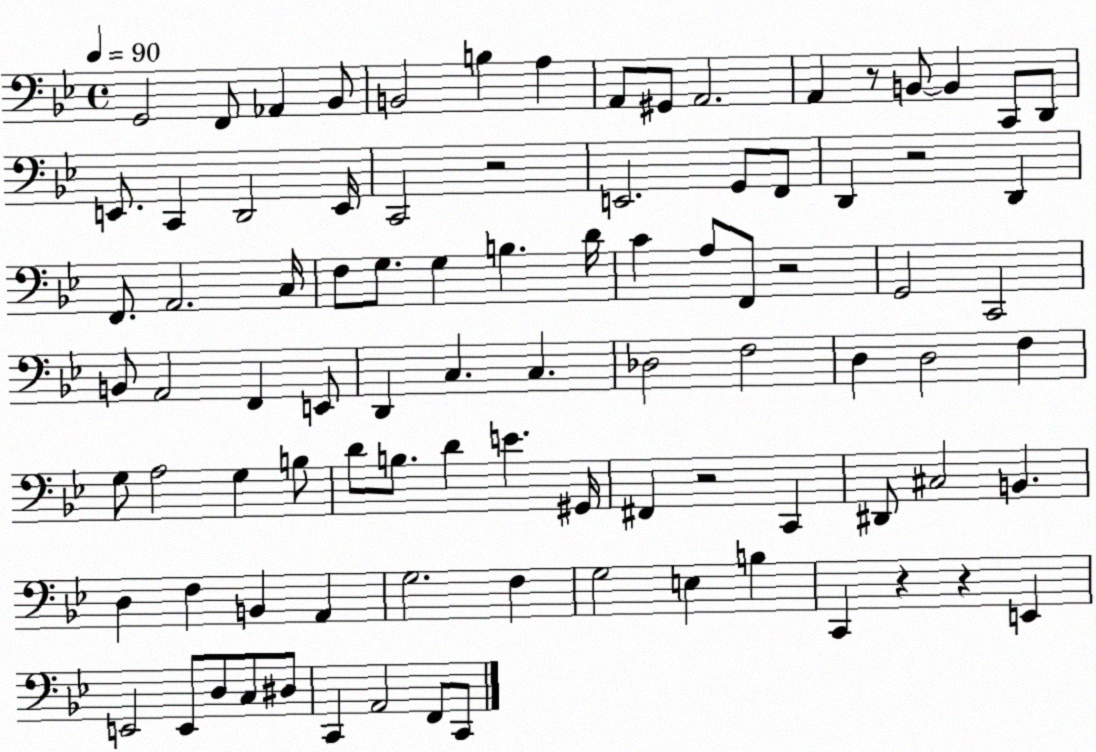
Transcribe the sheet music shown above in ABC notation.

X:1
T:
M:C
L:1/8
Q:1/4=90
K:Bb clef=bass
G,,4 F,, _A,,2 B,, | =B,,4 =B,2 A,2 | A,, ^G,, A,,6 | A,,2 z =B,,- =B,,2 C,, D,, |
=E,,3/2 C,,2 D,,4 =E,,/2 | C,,4 z4 | =E,,6 G,, F,, | D,,2 z4 D,,2 |
F,,3/2 A,,6 C,/2 | F, G,3/2 G,2 =B,3 D/2 | C2 A, F,, z4 | G,,4 C,,4 |
=B,, A,,4 F,,2 =E,, | D,,2 C,3 C,3 | _D,4 F,4 | D,2 D,4 F,2 |
G, A,4 G,2 =B, | D =B,3/2 D2 =E3 ^G,,/2 | ^F,,2 z4 C,,2 | ^D,, ^C,4 =B,,3 |
D,2 F,2 =B,,2 A,,2 | G,6 F,2 | G,4 =E,2 =B,2 | C,,2 z2 z2 =E,,2 |
=E,,4 =E,, D, C, ^D, | C,,2 A,,4 F,, C,, |]